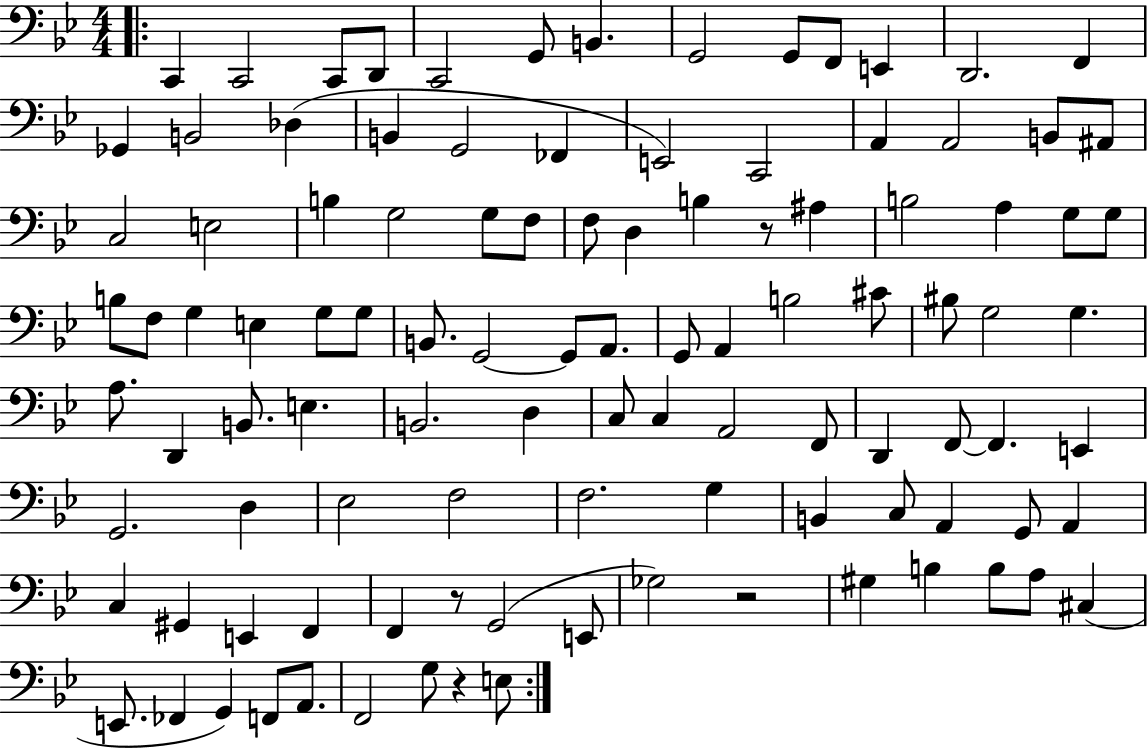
{
  \clef bass
  \numericTimeSignature
  \time 4/4
  \key bes \major
  \repeat volta 2 { \bar ".|:" c,4 c,2 c,8 d,8 | c,2 g,8 b,4. | g,2 g,8 f,8 e,4 | d,2. f,4 | \break ges,4 b,2 des4( | b,4 g,2 fes,4 | e,2) c,2 | a,4 a,2 b,8 ais,8 | \break c2 e2 | b4 g2 g8 f8 | f8 d4 b4 r8 ais4 | b2 a4 g8 g8 | \break b8 f8 g4 e4 g8 g8 | b,8. g,2~ g,8 a,8. | g,8 a,4 b2 cis'8 | bis8 g2 g4. | \break a8. d,4 b,8. e4. | b,2. d4 | c8 c4 a,2 f,8 | d,4 f,8~ f,4. e,4 | \break g,2. d4 | ees2 f2 | f2. g4 | b,4 c8 a,4 g,8 a,4 | \break c4 gis,4 e,4 f,4 | f,4 r8 g,2( e,8 | ges2) r2 | gis4 b4 b8 a8 cis4( | \break e,8. fes,4 g,4) f,8 a,8. | f,2 g8 r4 e8 | }
}